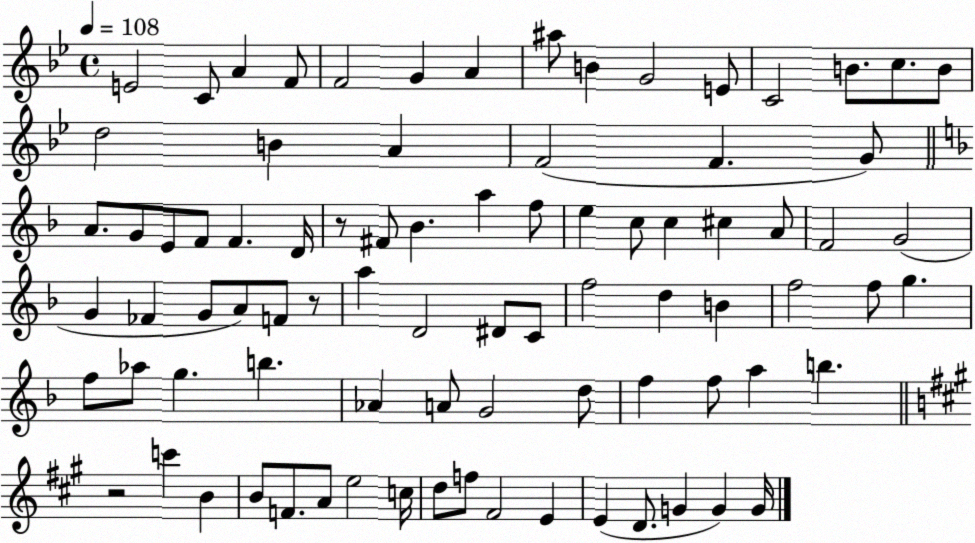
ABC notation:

X:1
T:
M:C
L:1/8
Q:1/4=108
K:Bb
=E4 C A2 F | F4 G2 A2 | ^a =B2 G4 =E | C4 =B3/2 c3/2 =B |
d4 =B2 A2 | (F4 F3 G) ||
K:Dm
A3/2 G E F F3 D/2 | z ^F B3 a2 =f | e2 c c2 ^c2 A | F4 (G4 |
G2 _F2 G A) =F z | a2 D4 ^D C | f4 d2 =B2 | f4 f g3 |
f _a g3 =b3 | _A2 =A G4 d | f2 f a2 =b3 ||
K:A
z4 =c'2 B2 | B =F3/2 A e4 =c/2 | d =f ^F4 E2 | (E2 D3/2 =G2 =G2) =G/2 |]